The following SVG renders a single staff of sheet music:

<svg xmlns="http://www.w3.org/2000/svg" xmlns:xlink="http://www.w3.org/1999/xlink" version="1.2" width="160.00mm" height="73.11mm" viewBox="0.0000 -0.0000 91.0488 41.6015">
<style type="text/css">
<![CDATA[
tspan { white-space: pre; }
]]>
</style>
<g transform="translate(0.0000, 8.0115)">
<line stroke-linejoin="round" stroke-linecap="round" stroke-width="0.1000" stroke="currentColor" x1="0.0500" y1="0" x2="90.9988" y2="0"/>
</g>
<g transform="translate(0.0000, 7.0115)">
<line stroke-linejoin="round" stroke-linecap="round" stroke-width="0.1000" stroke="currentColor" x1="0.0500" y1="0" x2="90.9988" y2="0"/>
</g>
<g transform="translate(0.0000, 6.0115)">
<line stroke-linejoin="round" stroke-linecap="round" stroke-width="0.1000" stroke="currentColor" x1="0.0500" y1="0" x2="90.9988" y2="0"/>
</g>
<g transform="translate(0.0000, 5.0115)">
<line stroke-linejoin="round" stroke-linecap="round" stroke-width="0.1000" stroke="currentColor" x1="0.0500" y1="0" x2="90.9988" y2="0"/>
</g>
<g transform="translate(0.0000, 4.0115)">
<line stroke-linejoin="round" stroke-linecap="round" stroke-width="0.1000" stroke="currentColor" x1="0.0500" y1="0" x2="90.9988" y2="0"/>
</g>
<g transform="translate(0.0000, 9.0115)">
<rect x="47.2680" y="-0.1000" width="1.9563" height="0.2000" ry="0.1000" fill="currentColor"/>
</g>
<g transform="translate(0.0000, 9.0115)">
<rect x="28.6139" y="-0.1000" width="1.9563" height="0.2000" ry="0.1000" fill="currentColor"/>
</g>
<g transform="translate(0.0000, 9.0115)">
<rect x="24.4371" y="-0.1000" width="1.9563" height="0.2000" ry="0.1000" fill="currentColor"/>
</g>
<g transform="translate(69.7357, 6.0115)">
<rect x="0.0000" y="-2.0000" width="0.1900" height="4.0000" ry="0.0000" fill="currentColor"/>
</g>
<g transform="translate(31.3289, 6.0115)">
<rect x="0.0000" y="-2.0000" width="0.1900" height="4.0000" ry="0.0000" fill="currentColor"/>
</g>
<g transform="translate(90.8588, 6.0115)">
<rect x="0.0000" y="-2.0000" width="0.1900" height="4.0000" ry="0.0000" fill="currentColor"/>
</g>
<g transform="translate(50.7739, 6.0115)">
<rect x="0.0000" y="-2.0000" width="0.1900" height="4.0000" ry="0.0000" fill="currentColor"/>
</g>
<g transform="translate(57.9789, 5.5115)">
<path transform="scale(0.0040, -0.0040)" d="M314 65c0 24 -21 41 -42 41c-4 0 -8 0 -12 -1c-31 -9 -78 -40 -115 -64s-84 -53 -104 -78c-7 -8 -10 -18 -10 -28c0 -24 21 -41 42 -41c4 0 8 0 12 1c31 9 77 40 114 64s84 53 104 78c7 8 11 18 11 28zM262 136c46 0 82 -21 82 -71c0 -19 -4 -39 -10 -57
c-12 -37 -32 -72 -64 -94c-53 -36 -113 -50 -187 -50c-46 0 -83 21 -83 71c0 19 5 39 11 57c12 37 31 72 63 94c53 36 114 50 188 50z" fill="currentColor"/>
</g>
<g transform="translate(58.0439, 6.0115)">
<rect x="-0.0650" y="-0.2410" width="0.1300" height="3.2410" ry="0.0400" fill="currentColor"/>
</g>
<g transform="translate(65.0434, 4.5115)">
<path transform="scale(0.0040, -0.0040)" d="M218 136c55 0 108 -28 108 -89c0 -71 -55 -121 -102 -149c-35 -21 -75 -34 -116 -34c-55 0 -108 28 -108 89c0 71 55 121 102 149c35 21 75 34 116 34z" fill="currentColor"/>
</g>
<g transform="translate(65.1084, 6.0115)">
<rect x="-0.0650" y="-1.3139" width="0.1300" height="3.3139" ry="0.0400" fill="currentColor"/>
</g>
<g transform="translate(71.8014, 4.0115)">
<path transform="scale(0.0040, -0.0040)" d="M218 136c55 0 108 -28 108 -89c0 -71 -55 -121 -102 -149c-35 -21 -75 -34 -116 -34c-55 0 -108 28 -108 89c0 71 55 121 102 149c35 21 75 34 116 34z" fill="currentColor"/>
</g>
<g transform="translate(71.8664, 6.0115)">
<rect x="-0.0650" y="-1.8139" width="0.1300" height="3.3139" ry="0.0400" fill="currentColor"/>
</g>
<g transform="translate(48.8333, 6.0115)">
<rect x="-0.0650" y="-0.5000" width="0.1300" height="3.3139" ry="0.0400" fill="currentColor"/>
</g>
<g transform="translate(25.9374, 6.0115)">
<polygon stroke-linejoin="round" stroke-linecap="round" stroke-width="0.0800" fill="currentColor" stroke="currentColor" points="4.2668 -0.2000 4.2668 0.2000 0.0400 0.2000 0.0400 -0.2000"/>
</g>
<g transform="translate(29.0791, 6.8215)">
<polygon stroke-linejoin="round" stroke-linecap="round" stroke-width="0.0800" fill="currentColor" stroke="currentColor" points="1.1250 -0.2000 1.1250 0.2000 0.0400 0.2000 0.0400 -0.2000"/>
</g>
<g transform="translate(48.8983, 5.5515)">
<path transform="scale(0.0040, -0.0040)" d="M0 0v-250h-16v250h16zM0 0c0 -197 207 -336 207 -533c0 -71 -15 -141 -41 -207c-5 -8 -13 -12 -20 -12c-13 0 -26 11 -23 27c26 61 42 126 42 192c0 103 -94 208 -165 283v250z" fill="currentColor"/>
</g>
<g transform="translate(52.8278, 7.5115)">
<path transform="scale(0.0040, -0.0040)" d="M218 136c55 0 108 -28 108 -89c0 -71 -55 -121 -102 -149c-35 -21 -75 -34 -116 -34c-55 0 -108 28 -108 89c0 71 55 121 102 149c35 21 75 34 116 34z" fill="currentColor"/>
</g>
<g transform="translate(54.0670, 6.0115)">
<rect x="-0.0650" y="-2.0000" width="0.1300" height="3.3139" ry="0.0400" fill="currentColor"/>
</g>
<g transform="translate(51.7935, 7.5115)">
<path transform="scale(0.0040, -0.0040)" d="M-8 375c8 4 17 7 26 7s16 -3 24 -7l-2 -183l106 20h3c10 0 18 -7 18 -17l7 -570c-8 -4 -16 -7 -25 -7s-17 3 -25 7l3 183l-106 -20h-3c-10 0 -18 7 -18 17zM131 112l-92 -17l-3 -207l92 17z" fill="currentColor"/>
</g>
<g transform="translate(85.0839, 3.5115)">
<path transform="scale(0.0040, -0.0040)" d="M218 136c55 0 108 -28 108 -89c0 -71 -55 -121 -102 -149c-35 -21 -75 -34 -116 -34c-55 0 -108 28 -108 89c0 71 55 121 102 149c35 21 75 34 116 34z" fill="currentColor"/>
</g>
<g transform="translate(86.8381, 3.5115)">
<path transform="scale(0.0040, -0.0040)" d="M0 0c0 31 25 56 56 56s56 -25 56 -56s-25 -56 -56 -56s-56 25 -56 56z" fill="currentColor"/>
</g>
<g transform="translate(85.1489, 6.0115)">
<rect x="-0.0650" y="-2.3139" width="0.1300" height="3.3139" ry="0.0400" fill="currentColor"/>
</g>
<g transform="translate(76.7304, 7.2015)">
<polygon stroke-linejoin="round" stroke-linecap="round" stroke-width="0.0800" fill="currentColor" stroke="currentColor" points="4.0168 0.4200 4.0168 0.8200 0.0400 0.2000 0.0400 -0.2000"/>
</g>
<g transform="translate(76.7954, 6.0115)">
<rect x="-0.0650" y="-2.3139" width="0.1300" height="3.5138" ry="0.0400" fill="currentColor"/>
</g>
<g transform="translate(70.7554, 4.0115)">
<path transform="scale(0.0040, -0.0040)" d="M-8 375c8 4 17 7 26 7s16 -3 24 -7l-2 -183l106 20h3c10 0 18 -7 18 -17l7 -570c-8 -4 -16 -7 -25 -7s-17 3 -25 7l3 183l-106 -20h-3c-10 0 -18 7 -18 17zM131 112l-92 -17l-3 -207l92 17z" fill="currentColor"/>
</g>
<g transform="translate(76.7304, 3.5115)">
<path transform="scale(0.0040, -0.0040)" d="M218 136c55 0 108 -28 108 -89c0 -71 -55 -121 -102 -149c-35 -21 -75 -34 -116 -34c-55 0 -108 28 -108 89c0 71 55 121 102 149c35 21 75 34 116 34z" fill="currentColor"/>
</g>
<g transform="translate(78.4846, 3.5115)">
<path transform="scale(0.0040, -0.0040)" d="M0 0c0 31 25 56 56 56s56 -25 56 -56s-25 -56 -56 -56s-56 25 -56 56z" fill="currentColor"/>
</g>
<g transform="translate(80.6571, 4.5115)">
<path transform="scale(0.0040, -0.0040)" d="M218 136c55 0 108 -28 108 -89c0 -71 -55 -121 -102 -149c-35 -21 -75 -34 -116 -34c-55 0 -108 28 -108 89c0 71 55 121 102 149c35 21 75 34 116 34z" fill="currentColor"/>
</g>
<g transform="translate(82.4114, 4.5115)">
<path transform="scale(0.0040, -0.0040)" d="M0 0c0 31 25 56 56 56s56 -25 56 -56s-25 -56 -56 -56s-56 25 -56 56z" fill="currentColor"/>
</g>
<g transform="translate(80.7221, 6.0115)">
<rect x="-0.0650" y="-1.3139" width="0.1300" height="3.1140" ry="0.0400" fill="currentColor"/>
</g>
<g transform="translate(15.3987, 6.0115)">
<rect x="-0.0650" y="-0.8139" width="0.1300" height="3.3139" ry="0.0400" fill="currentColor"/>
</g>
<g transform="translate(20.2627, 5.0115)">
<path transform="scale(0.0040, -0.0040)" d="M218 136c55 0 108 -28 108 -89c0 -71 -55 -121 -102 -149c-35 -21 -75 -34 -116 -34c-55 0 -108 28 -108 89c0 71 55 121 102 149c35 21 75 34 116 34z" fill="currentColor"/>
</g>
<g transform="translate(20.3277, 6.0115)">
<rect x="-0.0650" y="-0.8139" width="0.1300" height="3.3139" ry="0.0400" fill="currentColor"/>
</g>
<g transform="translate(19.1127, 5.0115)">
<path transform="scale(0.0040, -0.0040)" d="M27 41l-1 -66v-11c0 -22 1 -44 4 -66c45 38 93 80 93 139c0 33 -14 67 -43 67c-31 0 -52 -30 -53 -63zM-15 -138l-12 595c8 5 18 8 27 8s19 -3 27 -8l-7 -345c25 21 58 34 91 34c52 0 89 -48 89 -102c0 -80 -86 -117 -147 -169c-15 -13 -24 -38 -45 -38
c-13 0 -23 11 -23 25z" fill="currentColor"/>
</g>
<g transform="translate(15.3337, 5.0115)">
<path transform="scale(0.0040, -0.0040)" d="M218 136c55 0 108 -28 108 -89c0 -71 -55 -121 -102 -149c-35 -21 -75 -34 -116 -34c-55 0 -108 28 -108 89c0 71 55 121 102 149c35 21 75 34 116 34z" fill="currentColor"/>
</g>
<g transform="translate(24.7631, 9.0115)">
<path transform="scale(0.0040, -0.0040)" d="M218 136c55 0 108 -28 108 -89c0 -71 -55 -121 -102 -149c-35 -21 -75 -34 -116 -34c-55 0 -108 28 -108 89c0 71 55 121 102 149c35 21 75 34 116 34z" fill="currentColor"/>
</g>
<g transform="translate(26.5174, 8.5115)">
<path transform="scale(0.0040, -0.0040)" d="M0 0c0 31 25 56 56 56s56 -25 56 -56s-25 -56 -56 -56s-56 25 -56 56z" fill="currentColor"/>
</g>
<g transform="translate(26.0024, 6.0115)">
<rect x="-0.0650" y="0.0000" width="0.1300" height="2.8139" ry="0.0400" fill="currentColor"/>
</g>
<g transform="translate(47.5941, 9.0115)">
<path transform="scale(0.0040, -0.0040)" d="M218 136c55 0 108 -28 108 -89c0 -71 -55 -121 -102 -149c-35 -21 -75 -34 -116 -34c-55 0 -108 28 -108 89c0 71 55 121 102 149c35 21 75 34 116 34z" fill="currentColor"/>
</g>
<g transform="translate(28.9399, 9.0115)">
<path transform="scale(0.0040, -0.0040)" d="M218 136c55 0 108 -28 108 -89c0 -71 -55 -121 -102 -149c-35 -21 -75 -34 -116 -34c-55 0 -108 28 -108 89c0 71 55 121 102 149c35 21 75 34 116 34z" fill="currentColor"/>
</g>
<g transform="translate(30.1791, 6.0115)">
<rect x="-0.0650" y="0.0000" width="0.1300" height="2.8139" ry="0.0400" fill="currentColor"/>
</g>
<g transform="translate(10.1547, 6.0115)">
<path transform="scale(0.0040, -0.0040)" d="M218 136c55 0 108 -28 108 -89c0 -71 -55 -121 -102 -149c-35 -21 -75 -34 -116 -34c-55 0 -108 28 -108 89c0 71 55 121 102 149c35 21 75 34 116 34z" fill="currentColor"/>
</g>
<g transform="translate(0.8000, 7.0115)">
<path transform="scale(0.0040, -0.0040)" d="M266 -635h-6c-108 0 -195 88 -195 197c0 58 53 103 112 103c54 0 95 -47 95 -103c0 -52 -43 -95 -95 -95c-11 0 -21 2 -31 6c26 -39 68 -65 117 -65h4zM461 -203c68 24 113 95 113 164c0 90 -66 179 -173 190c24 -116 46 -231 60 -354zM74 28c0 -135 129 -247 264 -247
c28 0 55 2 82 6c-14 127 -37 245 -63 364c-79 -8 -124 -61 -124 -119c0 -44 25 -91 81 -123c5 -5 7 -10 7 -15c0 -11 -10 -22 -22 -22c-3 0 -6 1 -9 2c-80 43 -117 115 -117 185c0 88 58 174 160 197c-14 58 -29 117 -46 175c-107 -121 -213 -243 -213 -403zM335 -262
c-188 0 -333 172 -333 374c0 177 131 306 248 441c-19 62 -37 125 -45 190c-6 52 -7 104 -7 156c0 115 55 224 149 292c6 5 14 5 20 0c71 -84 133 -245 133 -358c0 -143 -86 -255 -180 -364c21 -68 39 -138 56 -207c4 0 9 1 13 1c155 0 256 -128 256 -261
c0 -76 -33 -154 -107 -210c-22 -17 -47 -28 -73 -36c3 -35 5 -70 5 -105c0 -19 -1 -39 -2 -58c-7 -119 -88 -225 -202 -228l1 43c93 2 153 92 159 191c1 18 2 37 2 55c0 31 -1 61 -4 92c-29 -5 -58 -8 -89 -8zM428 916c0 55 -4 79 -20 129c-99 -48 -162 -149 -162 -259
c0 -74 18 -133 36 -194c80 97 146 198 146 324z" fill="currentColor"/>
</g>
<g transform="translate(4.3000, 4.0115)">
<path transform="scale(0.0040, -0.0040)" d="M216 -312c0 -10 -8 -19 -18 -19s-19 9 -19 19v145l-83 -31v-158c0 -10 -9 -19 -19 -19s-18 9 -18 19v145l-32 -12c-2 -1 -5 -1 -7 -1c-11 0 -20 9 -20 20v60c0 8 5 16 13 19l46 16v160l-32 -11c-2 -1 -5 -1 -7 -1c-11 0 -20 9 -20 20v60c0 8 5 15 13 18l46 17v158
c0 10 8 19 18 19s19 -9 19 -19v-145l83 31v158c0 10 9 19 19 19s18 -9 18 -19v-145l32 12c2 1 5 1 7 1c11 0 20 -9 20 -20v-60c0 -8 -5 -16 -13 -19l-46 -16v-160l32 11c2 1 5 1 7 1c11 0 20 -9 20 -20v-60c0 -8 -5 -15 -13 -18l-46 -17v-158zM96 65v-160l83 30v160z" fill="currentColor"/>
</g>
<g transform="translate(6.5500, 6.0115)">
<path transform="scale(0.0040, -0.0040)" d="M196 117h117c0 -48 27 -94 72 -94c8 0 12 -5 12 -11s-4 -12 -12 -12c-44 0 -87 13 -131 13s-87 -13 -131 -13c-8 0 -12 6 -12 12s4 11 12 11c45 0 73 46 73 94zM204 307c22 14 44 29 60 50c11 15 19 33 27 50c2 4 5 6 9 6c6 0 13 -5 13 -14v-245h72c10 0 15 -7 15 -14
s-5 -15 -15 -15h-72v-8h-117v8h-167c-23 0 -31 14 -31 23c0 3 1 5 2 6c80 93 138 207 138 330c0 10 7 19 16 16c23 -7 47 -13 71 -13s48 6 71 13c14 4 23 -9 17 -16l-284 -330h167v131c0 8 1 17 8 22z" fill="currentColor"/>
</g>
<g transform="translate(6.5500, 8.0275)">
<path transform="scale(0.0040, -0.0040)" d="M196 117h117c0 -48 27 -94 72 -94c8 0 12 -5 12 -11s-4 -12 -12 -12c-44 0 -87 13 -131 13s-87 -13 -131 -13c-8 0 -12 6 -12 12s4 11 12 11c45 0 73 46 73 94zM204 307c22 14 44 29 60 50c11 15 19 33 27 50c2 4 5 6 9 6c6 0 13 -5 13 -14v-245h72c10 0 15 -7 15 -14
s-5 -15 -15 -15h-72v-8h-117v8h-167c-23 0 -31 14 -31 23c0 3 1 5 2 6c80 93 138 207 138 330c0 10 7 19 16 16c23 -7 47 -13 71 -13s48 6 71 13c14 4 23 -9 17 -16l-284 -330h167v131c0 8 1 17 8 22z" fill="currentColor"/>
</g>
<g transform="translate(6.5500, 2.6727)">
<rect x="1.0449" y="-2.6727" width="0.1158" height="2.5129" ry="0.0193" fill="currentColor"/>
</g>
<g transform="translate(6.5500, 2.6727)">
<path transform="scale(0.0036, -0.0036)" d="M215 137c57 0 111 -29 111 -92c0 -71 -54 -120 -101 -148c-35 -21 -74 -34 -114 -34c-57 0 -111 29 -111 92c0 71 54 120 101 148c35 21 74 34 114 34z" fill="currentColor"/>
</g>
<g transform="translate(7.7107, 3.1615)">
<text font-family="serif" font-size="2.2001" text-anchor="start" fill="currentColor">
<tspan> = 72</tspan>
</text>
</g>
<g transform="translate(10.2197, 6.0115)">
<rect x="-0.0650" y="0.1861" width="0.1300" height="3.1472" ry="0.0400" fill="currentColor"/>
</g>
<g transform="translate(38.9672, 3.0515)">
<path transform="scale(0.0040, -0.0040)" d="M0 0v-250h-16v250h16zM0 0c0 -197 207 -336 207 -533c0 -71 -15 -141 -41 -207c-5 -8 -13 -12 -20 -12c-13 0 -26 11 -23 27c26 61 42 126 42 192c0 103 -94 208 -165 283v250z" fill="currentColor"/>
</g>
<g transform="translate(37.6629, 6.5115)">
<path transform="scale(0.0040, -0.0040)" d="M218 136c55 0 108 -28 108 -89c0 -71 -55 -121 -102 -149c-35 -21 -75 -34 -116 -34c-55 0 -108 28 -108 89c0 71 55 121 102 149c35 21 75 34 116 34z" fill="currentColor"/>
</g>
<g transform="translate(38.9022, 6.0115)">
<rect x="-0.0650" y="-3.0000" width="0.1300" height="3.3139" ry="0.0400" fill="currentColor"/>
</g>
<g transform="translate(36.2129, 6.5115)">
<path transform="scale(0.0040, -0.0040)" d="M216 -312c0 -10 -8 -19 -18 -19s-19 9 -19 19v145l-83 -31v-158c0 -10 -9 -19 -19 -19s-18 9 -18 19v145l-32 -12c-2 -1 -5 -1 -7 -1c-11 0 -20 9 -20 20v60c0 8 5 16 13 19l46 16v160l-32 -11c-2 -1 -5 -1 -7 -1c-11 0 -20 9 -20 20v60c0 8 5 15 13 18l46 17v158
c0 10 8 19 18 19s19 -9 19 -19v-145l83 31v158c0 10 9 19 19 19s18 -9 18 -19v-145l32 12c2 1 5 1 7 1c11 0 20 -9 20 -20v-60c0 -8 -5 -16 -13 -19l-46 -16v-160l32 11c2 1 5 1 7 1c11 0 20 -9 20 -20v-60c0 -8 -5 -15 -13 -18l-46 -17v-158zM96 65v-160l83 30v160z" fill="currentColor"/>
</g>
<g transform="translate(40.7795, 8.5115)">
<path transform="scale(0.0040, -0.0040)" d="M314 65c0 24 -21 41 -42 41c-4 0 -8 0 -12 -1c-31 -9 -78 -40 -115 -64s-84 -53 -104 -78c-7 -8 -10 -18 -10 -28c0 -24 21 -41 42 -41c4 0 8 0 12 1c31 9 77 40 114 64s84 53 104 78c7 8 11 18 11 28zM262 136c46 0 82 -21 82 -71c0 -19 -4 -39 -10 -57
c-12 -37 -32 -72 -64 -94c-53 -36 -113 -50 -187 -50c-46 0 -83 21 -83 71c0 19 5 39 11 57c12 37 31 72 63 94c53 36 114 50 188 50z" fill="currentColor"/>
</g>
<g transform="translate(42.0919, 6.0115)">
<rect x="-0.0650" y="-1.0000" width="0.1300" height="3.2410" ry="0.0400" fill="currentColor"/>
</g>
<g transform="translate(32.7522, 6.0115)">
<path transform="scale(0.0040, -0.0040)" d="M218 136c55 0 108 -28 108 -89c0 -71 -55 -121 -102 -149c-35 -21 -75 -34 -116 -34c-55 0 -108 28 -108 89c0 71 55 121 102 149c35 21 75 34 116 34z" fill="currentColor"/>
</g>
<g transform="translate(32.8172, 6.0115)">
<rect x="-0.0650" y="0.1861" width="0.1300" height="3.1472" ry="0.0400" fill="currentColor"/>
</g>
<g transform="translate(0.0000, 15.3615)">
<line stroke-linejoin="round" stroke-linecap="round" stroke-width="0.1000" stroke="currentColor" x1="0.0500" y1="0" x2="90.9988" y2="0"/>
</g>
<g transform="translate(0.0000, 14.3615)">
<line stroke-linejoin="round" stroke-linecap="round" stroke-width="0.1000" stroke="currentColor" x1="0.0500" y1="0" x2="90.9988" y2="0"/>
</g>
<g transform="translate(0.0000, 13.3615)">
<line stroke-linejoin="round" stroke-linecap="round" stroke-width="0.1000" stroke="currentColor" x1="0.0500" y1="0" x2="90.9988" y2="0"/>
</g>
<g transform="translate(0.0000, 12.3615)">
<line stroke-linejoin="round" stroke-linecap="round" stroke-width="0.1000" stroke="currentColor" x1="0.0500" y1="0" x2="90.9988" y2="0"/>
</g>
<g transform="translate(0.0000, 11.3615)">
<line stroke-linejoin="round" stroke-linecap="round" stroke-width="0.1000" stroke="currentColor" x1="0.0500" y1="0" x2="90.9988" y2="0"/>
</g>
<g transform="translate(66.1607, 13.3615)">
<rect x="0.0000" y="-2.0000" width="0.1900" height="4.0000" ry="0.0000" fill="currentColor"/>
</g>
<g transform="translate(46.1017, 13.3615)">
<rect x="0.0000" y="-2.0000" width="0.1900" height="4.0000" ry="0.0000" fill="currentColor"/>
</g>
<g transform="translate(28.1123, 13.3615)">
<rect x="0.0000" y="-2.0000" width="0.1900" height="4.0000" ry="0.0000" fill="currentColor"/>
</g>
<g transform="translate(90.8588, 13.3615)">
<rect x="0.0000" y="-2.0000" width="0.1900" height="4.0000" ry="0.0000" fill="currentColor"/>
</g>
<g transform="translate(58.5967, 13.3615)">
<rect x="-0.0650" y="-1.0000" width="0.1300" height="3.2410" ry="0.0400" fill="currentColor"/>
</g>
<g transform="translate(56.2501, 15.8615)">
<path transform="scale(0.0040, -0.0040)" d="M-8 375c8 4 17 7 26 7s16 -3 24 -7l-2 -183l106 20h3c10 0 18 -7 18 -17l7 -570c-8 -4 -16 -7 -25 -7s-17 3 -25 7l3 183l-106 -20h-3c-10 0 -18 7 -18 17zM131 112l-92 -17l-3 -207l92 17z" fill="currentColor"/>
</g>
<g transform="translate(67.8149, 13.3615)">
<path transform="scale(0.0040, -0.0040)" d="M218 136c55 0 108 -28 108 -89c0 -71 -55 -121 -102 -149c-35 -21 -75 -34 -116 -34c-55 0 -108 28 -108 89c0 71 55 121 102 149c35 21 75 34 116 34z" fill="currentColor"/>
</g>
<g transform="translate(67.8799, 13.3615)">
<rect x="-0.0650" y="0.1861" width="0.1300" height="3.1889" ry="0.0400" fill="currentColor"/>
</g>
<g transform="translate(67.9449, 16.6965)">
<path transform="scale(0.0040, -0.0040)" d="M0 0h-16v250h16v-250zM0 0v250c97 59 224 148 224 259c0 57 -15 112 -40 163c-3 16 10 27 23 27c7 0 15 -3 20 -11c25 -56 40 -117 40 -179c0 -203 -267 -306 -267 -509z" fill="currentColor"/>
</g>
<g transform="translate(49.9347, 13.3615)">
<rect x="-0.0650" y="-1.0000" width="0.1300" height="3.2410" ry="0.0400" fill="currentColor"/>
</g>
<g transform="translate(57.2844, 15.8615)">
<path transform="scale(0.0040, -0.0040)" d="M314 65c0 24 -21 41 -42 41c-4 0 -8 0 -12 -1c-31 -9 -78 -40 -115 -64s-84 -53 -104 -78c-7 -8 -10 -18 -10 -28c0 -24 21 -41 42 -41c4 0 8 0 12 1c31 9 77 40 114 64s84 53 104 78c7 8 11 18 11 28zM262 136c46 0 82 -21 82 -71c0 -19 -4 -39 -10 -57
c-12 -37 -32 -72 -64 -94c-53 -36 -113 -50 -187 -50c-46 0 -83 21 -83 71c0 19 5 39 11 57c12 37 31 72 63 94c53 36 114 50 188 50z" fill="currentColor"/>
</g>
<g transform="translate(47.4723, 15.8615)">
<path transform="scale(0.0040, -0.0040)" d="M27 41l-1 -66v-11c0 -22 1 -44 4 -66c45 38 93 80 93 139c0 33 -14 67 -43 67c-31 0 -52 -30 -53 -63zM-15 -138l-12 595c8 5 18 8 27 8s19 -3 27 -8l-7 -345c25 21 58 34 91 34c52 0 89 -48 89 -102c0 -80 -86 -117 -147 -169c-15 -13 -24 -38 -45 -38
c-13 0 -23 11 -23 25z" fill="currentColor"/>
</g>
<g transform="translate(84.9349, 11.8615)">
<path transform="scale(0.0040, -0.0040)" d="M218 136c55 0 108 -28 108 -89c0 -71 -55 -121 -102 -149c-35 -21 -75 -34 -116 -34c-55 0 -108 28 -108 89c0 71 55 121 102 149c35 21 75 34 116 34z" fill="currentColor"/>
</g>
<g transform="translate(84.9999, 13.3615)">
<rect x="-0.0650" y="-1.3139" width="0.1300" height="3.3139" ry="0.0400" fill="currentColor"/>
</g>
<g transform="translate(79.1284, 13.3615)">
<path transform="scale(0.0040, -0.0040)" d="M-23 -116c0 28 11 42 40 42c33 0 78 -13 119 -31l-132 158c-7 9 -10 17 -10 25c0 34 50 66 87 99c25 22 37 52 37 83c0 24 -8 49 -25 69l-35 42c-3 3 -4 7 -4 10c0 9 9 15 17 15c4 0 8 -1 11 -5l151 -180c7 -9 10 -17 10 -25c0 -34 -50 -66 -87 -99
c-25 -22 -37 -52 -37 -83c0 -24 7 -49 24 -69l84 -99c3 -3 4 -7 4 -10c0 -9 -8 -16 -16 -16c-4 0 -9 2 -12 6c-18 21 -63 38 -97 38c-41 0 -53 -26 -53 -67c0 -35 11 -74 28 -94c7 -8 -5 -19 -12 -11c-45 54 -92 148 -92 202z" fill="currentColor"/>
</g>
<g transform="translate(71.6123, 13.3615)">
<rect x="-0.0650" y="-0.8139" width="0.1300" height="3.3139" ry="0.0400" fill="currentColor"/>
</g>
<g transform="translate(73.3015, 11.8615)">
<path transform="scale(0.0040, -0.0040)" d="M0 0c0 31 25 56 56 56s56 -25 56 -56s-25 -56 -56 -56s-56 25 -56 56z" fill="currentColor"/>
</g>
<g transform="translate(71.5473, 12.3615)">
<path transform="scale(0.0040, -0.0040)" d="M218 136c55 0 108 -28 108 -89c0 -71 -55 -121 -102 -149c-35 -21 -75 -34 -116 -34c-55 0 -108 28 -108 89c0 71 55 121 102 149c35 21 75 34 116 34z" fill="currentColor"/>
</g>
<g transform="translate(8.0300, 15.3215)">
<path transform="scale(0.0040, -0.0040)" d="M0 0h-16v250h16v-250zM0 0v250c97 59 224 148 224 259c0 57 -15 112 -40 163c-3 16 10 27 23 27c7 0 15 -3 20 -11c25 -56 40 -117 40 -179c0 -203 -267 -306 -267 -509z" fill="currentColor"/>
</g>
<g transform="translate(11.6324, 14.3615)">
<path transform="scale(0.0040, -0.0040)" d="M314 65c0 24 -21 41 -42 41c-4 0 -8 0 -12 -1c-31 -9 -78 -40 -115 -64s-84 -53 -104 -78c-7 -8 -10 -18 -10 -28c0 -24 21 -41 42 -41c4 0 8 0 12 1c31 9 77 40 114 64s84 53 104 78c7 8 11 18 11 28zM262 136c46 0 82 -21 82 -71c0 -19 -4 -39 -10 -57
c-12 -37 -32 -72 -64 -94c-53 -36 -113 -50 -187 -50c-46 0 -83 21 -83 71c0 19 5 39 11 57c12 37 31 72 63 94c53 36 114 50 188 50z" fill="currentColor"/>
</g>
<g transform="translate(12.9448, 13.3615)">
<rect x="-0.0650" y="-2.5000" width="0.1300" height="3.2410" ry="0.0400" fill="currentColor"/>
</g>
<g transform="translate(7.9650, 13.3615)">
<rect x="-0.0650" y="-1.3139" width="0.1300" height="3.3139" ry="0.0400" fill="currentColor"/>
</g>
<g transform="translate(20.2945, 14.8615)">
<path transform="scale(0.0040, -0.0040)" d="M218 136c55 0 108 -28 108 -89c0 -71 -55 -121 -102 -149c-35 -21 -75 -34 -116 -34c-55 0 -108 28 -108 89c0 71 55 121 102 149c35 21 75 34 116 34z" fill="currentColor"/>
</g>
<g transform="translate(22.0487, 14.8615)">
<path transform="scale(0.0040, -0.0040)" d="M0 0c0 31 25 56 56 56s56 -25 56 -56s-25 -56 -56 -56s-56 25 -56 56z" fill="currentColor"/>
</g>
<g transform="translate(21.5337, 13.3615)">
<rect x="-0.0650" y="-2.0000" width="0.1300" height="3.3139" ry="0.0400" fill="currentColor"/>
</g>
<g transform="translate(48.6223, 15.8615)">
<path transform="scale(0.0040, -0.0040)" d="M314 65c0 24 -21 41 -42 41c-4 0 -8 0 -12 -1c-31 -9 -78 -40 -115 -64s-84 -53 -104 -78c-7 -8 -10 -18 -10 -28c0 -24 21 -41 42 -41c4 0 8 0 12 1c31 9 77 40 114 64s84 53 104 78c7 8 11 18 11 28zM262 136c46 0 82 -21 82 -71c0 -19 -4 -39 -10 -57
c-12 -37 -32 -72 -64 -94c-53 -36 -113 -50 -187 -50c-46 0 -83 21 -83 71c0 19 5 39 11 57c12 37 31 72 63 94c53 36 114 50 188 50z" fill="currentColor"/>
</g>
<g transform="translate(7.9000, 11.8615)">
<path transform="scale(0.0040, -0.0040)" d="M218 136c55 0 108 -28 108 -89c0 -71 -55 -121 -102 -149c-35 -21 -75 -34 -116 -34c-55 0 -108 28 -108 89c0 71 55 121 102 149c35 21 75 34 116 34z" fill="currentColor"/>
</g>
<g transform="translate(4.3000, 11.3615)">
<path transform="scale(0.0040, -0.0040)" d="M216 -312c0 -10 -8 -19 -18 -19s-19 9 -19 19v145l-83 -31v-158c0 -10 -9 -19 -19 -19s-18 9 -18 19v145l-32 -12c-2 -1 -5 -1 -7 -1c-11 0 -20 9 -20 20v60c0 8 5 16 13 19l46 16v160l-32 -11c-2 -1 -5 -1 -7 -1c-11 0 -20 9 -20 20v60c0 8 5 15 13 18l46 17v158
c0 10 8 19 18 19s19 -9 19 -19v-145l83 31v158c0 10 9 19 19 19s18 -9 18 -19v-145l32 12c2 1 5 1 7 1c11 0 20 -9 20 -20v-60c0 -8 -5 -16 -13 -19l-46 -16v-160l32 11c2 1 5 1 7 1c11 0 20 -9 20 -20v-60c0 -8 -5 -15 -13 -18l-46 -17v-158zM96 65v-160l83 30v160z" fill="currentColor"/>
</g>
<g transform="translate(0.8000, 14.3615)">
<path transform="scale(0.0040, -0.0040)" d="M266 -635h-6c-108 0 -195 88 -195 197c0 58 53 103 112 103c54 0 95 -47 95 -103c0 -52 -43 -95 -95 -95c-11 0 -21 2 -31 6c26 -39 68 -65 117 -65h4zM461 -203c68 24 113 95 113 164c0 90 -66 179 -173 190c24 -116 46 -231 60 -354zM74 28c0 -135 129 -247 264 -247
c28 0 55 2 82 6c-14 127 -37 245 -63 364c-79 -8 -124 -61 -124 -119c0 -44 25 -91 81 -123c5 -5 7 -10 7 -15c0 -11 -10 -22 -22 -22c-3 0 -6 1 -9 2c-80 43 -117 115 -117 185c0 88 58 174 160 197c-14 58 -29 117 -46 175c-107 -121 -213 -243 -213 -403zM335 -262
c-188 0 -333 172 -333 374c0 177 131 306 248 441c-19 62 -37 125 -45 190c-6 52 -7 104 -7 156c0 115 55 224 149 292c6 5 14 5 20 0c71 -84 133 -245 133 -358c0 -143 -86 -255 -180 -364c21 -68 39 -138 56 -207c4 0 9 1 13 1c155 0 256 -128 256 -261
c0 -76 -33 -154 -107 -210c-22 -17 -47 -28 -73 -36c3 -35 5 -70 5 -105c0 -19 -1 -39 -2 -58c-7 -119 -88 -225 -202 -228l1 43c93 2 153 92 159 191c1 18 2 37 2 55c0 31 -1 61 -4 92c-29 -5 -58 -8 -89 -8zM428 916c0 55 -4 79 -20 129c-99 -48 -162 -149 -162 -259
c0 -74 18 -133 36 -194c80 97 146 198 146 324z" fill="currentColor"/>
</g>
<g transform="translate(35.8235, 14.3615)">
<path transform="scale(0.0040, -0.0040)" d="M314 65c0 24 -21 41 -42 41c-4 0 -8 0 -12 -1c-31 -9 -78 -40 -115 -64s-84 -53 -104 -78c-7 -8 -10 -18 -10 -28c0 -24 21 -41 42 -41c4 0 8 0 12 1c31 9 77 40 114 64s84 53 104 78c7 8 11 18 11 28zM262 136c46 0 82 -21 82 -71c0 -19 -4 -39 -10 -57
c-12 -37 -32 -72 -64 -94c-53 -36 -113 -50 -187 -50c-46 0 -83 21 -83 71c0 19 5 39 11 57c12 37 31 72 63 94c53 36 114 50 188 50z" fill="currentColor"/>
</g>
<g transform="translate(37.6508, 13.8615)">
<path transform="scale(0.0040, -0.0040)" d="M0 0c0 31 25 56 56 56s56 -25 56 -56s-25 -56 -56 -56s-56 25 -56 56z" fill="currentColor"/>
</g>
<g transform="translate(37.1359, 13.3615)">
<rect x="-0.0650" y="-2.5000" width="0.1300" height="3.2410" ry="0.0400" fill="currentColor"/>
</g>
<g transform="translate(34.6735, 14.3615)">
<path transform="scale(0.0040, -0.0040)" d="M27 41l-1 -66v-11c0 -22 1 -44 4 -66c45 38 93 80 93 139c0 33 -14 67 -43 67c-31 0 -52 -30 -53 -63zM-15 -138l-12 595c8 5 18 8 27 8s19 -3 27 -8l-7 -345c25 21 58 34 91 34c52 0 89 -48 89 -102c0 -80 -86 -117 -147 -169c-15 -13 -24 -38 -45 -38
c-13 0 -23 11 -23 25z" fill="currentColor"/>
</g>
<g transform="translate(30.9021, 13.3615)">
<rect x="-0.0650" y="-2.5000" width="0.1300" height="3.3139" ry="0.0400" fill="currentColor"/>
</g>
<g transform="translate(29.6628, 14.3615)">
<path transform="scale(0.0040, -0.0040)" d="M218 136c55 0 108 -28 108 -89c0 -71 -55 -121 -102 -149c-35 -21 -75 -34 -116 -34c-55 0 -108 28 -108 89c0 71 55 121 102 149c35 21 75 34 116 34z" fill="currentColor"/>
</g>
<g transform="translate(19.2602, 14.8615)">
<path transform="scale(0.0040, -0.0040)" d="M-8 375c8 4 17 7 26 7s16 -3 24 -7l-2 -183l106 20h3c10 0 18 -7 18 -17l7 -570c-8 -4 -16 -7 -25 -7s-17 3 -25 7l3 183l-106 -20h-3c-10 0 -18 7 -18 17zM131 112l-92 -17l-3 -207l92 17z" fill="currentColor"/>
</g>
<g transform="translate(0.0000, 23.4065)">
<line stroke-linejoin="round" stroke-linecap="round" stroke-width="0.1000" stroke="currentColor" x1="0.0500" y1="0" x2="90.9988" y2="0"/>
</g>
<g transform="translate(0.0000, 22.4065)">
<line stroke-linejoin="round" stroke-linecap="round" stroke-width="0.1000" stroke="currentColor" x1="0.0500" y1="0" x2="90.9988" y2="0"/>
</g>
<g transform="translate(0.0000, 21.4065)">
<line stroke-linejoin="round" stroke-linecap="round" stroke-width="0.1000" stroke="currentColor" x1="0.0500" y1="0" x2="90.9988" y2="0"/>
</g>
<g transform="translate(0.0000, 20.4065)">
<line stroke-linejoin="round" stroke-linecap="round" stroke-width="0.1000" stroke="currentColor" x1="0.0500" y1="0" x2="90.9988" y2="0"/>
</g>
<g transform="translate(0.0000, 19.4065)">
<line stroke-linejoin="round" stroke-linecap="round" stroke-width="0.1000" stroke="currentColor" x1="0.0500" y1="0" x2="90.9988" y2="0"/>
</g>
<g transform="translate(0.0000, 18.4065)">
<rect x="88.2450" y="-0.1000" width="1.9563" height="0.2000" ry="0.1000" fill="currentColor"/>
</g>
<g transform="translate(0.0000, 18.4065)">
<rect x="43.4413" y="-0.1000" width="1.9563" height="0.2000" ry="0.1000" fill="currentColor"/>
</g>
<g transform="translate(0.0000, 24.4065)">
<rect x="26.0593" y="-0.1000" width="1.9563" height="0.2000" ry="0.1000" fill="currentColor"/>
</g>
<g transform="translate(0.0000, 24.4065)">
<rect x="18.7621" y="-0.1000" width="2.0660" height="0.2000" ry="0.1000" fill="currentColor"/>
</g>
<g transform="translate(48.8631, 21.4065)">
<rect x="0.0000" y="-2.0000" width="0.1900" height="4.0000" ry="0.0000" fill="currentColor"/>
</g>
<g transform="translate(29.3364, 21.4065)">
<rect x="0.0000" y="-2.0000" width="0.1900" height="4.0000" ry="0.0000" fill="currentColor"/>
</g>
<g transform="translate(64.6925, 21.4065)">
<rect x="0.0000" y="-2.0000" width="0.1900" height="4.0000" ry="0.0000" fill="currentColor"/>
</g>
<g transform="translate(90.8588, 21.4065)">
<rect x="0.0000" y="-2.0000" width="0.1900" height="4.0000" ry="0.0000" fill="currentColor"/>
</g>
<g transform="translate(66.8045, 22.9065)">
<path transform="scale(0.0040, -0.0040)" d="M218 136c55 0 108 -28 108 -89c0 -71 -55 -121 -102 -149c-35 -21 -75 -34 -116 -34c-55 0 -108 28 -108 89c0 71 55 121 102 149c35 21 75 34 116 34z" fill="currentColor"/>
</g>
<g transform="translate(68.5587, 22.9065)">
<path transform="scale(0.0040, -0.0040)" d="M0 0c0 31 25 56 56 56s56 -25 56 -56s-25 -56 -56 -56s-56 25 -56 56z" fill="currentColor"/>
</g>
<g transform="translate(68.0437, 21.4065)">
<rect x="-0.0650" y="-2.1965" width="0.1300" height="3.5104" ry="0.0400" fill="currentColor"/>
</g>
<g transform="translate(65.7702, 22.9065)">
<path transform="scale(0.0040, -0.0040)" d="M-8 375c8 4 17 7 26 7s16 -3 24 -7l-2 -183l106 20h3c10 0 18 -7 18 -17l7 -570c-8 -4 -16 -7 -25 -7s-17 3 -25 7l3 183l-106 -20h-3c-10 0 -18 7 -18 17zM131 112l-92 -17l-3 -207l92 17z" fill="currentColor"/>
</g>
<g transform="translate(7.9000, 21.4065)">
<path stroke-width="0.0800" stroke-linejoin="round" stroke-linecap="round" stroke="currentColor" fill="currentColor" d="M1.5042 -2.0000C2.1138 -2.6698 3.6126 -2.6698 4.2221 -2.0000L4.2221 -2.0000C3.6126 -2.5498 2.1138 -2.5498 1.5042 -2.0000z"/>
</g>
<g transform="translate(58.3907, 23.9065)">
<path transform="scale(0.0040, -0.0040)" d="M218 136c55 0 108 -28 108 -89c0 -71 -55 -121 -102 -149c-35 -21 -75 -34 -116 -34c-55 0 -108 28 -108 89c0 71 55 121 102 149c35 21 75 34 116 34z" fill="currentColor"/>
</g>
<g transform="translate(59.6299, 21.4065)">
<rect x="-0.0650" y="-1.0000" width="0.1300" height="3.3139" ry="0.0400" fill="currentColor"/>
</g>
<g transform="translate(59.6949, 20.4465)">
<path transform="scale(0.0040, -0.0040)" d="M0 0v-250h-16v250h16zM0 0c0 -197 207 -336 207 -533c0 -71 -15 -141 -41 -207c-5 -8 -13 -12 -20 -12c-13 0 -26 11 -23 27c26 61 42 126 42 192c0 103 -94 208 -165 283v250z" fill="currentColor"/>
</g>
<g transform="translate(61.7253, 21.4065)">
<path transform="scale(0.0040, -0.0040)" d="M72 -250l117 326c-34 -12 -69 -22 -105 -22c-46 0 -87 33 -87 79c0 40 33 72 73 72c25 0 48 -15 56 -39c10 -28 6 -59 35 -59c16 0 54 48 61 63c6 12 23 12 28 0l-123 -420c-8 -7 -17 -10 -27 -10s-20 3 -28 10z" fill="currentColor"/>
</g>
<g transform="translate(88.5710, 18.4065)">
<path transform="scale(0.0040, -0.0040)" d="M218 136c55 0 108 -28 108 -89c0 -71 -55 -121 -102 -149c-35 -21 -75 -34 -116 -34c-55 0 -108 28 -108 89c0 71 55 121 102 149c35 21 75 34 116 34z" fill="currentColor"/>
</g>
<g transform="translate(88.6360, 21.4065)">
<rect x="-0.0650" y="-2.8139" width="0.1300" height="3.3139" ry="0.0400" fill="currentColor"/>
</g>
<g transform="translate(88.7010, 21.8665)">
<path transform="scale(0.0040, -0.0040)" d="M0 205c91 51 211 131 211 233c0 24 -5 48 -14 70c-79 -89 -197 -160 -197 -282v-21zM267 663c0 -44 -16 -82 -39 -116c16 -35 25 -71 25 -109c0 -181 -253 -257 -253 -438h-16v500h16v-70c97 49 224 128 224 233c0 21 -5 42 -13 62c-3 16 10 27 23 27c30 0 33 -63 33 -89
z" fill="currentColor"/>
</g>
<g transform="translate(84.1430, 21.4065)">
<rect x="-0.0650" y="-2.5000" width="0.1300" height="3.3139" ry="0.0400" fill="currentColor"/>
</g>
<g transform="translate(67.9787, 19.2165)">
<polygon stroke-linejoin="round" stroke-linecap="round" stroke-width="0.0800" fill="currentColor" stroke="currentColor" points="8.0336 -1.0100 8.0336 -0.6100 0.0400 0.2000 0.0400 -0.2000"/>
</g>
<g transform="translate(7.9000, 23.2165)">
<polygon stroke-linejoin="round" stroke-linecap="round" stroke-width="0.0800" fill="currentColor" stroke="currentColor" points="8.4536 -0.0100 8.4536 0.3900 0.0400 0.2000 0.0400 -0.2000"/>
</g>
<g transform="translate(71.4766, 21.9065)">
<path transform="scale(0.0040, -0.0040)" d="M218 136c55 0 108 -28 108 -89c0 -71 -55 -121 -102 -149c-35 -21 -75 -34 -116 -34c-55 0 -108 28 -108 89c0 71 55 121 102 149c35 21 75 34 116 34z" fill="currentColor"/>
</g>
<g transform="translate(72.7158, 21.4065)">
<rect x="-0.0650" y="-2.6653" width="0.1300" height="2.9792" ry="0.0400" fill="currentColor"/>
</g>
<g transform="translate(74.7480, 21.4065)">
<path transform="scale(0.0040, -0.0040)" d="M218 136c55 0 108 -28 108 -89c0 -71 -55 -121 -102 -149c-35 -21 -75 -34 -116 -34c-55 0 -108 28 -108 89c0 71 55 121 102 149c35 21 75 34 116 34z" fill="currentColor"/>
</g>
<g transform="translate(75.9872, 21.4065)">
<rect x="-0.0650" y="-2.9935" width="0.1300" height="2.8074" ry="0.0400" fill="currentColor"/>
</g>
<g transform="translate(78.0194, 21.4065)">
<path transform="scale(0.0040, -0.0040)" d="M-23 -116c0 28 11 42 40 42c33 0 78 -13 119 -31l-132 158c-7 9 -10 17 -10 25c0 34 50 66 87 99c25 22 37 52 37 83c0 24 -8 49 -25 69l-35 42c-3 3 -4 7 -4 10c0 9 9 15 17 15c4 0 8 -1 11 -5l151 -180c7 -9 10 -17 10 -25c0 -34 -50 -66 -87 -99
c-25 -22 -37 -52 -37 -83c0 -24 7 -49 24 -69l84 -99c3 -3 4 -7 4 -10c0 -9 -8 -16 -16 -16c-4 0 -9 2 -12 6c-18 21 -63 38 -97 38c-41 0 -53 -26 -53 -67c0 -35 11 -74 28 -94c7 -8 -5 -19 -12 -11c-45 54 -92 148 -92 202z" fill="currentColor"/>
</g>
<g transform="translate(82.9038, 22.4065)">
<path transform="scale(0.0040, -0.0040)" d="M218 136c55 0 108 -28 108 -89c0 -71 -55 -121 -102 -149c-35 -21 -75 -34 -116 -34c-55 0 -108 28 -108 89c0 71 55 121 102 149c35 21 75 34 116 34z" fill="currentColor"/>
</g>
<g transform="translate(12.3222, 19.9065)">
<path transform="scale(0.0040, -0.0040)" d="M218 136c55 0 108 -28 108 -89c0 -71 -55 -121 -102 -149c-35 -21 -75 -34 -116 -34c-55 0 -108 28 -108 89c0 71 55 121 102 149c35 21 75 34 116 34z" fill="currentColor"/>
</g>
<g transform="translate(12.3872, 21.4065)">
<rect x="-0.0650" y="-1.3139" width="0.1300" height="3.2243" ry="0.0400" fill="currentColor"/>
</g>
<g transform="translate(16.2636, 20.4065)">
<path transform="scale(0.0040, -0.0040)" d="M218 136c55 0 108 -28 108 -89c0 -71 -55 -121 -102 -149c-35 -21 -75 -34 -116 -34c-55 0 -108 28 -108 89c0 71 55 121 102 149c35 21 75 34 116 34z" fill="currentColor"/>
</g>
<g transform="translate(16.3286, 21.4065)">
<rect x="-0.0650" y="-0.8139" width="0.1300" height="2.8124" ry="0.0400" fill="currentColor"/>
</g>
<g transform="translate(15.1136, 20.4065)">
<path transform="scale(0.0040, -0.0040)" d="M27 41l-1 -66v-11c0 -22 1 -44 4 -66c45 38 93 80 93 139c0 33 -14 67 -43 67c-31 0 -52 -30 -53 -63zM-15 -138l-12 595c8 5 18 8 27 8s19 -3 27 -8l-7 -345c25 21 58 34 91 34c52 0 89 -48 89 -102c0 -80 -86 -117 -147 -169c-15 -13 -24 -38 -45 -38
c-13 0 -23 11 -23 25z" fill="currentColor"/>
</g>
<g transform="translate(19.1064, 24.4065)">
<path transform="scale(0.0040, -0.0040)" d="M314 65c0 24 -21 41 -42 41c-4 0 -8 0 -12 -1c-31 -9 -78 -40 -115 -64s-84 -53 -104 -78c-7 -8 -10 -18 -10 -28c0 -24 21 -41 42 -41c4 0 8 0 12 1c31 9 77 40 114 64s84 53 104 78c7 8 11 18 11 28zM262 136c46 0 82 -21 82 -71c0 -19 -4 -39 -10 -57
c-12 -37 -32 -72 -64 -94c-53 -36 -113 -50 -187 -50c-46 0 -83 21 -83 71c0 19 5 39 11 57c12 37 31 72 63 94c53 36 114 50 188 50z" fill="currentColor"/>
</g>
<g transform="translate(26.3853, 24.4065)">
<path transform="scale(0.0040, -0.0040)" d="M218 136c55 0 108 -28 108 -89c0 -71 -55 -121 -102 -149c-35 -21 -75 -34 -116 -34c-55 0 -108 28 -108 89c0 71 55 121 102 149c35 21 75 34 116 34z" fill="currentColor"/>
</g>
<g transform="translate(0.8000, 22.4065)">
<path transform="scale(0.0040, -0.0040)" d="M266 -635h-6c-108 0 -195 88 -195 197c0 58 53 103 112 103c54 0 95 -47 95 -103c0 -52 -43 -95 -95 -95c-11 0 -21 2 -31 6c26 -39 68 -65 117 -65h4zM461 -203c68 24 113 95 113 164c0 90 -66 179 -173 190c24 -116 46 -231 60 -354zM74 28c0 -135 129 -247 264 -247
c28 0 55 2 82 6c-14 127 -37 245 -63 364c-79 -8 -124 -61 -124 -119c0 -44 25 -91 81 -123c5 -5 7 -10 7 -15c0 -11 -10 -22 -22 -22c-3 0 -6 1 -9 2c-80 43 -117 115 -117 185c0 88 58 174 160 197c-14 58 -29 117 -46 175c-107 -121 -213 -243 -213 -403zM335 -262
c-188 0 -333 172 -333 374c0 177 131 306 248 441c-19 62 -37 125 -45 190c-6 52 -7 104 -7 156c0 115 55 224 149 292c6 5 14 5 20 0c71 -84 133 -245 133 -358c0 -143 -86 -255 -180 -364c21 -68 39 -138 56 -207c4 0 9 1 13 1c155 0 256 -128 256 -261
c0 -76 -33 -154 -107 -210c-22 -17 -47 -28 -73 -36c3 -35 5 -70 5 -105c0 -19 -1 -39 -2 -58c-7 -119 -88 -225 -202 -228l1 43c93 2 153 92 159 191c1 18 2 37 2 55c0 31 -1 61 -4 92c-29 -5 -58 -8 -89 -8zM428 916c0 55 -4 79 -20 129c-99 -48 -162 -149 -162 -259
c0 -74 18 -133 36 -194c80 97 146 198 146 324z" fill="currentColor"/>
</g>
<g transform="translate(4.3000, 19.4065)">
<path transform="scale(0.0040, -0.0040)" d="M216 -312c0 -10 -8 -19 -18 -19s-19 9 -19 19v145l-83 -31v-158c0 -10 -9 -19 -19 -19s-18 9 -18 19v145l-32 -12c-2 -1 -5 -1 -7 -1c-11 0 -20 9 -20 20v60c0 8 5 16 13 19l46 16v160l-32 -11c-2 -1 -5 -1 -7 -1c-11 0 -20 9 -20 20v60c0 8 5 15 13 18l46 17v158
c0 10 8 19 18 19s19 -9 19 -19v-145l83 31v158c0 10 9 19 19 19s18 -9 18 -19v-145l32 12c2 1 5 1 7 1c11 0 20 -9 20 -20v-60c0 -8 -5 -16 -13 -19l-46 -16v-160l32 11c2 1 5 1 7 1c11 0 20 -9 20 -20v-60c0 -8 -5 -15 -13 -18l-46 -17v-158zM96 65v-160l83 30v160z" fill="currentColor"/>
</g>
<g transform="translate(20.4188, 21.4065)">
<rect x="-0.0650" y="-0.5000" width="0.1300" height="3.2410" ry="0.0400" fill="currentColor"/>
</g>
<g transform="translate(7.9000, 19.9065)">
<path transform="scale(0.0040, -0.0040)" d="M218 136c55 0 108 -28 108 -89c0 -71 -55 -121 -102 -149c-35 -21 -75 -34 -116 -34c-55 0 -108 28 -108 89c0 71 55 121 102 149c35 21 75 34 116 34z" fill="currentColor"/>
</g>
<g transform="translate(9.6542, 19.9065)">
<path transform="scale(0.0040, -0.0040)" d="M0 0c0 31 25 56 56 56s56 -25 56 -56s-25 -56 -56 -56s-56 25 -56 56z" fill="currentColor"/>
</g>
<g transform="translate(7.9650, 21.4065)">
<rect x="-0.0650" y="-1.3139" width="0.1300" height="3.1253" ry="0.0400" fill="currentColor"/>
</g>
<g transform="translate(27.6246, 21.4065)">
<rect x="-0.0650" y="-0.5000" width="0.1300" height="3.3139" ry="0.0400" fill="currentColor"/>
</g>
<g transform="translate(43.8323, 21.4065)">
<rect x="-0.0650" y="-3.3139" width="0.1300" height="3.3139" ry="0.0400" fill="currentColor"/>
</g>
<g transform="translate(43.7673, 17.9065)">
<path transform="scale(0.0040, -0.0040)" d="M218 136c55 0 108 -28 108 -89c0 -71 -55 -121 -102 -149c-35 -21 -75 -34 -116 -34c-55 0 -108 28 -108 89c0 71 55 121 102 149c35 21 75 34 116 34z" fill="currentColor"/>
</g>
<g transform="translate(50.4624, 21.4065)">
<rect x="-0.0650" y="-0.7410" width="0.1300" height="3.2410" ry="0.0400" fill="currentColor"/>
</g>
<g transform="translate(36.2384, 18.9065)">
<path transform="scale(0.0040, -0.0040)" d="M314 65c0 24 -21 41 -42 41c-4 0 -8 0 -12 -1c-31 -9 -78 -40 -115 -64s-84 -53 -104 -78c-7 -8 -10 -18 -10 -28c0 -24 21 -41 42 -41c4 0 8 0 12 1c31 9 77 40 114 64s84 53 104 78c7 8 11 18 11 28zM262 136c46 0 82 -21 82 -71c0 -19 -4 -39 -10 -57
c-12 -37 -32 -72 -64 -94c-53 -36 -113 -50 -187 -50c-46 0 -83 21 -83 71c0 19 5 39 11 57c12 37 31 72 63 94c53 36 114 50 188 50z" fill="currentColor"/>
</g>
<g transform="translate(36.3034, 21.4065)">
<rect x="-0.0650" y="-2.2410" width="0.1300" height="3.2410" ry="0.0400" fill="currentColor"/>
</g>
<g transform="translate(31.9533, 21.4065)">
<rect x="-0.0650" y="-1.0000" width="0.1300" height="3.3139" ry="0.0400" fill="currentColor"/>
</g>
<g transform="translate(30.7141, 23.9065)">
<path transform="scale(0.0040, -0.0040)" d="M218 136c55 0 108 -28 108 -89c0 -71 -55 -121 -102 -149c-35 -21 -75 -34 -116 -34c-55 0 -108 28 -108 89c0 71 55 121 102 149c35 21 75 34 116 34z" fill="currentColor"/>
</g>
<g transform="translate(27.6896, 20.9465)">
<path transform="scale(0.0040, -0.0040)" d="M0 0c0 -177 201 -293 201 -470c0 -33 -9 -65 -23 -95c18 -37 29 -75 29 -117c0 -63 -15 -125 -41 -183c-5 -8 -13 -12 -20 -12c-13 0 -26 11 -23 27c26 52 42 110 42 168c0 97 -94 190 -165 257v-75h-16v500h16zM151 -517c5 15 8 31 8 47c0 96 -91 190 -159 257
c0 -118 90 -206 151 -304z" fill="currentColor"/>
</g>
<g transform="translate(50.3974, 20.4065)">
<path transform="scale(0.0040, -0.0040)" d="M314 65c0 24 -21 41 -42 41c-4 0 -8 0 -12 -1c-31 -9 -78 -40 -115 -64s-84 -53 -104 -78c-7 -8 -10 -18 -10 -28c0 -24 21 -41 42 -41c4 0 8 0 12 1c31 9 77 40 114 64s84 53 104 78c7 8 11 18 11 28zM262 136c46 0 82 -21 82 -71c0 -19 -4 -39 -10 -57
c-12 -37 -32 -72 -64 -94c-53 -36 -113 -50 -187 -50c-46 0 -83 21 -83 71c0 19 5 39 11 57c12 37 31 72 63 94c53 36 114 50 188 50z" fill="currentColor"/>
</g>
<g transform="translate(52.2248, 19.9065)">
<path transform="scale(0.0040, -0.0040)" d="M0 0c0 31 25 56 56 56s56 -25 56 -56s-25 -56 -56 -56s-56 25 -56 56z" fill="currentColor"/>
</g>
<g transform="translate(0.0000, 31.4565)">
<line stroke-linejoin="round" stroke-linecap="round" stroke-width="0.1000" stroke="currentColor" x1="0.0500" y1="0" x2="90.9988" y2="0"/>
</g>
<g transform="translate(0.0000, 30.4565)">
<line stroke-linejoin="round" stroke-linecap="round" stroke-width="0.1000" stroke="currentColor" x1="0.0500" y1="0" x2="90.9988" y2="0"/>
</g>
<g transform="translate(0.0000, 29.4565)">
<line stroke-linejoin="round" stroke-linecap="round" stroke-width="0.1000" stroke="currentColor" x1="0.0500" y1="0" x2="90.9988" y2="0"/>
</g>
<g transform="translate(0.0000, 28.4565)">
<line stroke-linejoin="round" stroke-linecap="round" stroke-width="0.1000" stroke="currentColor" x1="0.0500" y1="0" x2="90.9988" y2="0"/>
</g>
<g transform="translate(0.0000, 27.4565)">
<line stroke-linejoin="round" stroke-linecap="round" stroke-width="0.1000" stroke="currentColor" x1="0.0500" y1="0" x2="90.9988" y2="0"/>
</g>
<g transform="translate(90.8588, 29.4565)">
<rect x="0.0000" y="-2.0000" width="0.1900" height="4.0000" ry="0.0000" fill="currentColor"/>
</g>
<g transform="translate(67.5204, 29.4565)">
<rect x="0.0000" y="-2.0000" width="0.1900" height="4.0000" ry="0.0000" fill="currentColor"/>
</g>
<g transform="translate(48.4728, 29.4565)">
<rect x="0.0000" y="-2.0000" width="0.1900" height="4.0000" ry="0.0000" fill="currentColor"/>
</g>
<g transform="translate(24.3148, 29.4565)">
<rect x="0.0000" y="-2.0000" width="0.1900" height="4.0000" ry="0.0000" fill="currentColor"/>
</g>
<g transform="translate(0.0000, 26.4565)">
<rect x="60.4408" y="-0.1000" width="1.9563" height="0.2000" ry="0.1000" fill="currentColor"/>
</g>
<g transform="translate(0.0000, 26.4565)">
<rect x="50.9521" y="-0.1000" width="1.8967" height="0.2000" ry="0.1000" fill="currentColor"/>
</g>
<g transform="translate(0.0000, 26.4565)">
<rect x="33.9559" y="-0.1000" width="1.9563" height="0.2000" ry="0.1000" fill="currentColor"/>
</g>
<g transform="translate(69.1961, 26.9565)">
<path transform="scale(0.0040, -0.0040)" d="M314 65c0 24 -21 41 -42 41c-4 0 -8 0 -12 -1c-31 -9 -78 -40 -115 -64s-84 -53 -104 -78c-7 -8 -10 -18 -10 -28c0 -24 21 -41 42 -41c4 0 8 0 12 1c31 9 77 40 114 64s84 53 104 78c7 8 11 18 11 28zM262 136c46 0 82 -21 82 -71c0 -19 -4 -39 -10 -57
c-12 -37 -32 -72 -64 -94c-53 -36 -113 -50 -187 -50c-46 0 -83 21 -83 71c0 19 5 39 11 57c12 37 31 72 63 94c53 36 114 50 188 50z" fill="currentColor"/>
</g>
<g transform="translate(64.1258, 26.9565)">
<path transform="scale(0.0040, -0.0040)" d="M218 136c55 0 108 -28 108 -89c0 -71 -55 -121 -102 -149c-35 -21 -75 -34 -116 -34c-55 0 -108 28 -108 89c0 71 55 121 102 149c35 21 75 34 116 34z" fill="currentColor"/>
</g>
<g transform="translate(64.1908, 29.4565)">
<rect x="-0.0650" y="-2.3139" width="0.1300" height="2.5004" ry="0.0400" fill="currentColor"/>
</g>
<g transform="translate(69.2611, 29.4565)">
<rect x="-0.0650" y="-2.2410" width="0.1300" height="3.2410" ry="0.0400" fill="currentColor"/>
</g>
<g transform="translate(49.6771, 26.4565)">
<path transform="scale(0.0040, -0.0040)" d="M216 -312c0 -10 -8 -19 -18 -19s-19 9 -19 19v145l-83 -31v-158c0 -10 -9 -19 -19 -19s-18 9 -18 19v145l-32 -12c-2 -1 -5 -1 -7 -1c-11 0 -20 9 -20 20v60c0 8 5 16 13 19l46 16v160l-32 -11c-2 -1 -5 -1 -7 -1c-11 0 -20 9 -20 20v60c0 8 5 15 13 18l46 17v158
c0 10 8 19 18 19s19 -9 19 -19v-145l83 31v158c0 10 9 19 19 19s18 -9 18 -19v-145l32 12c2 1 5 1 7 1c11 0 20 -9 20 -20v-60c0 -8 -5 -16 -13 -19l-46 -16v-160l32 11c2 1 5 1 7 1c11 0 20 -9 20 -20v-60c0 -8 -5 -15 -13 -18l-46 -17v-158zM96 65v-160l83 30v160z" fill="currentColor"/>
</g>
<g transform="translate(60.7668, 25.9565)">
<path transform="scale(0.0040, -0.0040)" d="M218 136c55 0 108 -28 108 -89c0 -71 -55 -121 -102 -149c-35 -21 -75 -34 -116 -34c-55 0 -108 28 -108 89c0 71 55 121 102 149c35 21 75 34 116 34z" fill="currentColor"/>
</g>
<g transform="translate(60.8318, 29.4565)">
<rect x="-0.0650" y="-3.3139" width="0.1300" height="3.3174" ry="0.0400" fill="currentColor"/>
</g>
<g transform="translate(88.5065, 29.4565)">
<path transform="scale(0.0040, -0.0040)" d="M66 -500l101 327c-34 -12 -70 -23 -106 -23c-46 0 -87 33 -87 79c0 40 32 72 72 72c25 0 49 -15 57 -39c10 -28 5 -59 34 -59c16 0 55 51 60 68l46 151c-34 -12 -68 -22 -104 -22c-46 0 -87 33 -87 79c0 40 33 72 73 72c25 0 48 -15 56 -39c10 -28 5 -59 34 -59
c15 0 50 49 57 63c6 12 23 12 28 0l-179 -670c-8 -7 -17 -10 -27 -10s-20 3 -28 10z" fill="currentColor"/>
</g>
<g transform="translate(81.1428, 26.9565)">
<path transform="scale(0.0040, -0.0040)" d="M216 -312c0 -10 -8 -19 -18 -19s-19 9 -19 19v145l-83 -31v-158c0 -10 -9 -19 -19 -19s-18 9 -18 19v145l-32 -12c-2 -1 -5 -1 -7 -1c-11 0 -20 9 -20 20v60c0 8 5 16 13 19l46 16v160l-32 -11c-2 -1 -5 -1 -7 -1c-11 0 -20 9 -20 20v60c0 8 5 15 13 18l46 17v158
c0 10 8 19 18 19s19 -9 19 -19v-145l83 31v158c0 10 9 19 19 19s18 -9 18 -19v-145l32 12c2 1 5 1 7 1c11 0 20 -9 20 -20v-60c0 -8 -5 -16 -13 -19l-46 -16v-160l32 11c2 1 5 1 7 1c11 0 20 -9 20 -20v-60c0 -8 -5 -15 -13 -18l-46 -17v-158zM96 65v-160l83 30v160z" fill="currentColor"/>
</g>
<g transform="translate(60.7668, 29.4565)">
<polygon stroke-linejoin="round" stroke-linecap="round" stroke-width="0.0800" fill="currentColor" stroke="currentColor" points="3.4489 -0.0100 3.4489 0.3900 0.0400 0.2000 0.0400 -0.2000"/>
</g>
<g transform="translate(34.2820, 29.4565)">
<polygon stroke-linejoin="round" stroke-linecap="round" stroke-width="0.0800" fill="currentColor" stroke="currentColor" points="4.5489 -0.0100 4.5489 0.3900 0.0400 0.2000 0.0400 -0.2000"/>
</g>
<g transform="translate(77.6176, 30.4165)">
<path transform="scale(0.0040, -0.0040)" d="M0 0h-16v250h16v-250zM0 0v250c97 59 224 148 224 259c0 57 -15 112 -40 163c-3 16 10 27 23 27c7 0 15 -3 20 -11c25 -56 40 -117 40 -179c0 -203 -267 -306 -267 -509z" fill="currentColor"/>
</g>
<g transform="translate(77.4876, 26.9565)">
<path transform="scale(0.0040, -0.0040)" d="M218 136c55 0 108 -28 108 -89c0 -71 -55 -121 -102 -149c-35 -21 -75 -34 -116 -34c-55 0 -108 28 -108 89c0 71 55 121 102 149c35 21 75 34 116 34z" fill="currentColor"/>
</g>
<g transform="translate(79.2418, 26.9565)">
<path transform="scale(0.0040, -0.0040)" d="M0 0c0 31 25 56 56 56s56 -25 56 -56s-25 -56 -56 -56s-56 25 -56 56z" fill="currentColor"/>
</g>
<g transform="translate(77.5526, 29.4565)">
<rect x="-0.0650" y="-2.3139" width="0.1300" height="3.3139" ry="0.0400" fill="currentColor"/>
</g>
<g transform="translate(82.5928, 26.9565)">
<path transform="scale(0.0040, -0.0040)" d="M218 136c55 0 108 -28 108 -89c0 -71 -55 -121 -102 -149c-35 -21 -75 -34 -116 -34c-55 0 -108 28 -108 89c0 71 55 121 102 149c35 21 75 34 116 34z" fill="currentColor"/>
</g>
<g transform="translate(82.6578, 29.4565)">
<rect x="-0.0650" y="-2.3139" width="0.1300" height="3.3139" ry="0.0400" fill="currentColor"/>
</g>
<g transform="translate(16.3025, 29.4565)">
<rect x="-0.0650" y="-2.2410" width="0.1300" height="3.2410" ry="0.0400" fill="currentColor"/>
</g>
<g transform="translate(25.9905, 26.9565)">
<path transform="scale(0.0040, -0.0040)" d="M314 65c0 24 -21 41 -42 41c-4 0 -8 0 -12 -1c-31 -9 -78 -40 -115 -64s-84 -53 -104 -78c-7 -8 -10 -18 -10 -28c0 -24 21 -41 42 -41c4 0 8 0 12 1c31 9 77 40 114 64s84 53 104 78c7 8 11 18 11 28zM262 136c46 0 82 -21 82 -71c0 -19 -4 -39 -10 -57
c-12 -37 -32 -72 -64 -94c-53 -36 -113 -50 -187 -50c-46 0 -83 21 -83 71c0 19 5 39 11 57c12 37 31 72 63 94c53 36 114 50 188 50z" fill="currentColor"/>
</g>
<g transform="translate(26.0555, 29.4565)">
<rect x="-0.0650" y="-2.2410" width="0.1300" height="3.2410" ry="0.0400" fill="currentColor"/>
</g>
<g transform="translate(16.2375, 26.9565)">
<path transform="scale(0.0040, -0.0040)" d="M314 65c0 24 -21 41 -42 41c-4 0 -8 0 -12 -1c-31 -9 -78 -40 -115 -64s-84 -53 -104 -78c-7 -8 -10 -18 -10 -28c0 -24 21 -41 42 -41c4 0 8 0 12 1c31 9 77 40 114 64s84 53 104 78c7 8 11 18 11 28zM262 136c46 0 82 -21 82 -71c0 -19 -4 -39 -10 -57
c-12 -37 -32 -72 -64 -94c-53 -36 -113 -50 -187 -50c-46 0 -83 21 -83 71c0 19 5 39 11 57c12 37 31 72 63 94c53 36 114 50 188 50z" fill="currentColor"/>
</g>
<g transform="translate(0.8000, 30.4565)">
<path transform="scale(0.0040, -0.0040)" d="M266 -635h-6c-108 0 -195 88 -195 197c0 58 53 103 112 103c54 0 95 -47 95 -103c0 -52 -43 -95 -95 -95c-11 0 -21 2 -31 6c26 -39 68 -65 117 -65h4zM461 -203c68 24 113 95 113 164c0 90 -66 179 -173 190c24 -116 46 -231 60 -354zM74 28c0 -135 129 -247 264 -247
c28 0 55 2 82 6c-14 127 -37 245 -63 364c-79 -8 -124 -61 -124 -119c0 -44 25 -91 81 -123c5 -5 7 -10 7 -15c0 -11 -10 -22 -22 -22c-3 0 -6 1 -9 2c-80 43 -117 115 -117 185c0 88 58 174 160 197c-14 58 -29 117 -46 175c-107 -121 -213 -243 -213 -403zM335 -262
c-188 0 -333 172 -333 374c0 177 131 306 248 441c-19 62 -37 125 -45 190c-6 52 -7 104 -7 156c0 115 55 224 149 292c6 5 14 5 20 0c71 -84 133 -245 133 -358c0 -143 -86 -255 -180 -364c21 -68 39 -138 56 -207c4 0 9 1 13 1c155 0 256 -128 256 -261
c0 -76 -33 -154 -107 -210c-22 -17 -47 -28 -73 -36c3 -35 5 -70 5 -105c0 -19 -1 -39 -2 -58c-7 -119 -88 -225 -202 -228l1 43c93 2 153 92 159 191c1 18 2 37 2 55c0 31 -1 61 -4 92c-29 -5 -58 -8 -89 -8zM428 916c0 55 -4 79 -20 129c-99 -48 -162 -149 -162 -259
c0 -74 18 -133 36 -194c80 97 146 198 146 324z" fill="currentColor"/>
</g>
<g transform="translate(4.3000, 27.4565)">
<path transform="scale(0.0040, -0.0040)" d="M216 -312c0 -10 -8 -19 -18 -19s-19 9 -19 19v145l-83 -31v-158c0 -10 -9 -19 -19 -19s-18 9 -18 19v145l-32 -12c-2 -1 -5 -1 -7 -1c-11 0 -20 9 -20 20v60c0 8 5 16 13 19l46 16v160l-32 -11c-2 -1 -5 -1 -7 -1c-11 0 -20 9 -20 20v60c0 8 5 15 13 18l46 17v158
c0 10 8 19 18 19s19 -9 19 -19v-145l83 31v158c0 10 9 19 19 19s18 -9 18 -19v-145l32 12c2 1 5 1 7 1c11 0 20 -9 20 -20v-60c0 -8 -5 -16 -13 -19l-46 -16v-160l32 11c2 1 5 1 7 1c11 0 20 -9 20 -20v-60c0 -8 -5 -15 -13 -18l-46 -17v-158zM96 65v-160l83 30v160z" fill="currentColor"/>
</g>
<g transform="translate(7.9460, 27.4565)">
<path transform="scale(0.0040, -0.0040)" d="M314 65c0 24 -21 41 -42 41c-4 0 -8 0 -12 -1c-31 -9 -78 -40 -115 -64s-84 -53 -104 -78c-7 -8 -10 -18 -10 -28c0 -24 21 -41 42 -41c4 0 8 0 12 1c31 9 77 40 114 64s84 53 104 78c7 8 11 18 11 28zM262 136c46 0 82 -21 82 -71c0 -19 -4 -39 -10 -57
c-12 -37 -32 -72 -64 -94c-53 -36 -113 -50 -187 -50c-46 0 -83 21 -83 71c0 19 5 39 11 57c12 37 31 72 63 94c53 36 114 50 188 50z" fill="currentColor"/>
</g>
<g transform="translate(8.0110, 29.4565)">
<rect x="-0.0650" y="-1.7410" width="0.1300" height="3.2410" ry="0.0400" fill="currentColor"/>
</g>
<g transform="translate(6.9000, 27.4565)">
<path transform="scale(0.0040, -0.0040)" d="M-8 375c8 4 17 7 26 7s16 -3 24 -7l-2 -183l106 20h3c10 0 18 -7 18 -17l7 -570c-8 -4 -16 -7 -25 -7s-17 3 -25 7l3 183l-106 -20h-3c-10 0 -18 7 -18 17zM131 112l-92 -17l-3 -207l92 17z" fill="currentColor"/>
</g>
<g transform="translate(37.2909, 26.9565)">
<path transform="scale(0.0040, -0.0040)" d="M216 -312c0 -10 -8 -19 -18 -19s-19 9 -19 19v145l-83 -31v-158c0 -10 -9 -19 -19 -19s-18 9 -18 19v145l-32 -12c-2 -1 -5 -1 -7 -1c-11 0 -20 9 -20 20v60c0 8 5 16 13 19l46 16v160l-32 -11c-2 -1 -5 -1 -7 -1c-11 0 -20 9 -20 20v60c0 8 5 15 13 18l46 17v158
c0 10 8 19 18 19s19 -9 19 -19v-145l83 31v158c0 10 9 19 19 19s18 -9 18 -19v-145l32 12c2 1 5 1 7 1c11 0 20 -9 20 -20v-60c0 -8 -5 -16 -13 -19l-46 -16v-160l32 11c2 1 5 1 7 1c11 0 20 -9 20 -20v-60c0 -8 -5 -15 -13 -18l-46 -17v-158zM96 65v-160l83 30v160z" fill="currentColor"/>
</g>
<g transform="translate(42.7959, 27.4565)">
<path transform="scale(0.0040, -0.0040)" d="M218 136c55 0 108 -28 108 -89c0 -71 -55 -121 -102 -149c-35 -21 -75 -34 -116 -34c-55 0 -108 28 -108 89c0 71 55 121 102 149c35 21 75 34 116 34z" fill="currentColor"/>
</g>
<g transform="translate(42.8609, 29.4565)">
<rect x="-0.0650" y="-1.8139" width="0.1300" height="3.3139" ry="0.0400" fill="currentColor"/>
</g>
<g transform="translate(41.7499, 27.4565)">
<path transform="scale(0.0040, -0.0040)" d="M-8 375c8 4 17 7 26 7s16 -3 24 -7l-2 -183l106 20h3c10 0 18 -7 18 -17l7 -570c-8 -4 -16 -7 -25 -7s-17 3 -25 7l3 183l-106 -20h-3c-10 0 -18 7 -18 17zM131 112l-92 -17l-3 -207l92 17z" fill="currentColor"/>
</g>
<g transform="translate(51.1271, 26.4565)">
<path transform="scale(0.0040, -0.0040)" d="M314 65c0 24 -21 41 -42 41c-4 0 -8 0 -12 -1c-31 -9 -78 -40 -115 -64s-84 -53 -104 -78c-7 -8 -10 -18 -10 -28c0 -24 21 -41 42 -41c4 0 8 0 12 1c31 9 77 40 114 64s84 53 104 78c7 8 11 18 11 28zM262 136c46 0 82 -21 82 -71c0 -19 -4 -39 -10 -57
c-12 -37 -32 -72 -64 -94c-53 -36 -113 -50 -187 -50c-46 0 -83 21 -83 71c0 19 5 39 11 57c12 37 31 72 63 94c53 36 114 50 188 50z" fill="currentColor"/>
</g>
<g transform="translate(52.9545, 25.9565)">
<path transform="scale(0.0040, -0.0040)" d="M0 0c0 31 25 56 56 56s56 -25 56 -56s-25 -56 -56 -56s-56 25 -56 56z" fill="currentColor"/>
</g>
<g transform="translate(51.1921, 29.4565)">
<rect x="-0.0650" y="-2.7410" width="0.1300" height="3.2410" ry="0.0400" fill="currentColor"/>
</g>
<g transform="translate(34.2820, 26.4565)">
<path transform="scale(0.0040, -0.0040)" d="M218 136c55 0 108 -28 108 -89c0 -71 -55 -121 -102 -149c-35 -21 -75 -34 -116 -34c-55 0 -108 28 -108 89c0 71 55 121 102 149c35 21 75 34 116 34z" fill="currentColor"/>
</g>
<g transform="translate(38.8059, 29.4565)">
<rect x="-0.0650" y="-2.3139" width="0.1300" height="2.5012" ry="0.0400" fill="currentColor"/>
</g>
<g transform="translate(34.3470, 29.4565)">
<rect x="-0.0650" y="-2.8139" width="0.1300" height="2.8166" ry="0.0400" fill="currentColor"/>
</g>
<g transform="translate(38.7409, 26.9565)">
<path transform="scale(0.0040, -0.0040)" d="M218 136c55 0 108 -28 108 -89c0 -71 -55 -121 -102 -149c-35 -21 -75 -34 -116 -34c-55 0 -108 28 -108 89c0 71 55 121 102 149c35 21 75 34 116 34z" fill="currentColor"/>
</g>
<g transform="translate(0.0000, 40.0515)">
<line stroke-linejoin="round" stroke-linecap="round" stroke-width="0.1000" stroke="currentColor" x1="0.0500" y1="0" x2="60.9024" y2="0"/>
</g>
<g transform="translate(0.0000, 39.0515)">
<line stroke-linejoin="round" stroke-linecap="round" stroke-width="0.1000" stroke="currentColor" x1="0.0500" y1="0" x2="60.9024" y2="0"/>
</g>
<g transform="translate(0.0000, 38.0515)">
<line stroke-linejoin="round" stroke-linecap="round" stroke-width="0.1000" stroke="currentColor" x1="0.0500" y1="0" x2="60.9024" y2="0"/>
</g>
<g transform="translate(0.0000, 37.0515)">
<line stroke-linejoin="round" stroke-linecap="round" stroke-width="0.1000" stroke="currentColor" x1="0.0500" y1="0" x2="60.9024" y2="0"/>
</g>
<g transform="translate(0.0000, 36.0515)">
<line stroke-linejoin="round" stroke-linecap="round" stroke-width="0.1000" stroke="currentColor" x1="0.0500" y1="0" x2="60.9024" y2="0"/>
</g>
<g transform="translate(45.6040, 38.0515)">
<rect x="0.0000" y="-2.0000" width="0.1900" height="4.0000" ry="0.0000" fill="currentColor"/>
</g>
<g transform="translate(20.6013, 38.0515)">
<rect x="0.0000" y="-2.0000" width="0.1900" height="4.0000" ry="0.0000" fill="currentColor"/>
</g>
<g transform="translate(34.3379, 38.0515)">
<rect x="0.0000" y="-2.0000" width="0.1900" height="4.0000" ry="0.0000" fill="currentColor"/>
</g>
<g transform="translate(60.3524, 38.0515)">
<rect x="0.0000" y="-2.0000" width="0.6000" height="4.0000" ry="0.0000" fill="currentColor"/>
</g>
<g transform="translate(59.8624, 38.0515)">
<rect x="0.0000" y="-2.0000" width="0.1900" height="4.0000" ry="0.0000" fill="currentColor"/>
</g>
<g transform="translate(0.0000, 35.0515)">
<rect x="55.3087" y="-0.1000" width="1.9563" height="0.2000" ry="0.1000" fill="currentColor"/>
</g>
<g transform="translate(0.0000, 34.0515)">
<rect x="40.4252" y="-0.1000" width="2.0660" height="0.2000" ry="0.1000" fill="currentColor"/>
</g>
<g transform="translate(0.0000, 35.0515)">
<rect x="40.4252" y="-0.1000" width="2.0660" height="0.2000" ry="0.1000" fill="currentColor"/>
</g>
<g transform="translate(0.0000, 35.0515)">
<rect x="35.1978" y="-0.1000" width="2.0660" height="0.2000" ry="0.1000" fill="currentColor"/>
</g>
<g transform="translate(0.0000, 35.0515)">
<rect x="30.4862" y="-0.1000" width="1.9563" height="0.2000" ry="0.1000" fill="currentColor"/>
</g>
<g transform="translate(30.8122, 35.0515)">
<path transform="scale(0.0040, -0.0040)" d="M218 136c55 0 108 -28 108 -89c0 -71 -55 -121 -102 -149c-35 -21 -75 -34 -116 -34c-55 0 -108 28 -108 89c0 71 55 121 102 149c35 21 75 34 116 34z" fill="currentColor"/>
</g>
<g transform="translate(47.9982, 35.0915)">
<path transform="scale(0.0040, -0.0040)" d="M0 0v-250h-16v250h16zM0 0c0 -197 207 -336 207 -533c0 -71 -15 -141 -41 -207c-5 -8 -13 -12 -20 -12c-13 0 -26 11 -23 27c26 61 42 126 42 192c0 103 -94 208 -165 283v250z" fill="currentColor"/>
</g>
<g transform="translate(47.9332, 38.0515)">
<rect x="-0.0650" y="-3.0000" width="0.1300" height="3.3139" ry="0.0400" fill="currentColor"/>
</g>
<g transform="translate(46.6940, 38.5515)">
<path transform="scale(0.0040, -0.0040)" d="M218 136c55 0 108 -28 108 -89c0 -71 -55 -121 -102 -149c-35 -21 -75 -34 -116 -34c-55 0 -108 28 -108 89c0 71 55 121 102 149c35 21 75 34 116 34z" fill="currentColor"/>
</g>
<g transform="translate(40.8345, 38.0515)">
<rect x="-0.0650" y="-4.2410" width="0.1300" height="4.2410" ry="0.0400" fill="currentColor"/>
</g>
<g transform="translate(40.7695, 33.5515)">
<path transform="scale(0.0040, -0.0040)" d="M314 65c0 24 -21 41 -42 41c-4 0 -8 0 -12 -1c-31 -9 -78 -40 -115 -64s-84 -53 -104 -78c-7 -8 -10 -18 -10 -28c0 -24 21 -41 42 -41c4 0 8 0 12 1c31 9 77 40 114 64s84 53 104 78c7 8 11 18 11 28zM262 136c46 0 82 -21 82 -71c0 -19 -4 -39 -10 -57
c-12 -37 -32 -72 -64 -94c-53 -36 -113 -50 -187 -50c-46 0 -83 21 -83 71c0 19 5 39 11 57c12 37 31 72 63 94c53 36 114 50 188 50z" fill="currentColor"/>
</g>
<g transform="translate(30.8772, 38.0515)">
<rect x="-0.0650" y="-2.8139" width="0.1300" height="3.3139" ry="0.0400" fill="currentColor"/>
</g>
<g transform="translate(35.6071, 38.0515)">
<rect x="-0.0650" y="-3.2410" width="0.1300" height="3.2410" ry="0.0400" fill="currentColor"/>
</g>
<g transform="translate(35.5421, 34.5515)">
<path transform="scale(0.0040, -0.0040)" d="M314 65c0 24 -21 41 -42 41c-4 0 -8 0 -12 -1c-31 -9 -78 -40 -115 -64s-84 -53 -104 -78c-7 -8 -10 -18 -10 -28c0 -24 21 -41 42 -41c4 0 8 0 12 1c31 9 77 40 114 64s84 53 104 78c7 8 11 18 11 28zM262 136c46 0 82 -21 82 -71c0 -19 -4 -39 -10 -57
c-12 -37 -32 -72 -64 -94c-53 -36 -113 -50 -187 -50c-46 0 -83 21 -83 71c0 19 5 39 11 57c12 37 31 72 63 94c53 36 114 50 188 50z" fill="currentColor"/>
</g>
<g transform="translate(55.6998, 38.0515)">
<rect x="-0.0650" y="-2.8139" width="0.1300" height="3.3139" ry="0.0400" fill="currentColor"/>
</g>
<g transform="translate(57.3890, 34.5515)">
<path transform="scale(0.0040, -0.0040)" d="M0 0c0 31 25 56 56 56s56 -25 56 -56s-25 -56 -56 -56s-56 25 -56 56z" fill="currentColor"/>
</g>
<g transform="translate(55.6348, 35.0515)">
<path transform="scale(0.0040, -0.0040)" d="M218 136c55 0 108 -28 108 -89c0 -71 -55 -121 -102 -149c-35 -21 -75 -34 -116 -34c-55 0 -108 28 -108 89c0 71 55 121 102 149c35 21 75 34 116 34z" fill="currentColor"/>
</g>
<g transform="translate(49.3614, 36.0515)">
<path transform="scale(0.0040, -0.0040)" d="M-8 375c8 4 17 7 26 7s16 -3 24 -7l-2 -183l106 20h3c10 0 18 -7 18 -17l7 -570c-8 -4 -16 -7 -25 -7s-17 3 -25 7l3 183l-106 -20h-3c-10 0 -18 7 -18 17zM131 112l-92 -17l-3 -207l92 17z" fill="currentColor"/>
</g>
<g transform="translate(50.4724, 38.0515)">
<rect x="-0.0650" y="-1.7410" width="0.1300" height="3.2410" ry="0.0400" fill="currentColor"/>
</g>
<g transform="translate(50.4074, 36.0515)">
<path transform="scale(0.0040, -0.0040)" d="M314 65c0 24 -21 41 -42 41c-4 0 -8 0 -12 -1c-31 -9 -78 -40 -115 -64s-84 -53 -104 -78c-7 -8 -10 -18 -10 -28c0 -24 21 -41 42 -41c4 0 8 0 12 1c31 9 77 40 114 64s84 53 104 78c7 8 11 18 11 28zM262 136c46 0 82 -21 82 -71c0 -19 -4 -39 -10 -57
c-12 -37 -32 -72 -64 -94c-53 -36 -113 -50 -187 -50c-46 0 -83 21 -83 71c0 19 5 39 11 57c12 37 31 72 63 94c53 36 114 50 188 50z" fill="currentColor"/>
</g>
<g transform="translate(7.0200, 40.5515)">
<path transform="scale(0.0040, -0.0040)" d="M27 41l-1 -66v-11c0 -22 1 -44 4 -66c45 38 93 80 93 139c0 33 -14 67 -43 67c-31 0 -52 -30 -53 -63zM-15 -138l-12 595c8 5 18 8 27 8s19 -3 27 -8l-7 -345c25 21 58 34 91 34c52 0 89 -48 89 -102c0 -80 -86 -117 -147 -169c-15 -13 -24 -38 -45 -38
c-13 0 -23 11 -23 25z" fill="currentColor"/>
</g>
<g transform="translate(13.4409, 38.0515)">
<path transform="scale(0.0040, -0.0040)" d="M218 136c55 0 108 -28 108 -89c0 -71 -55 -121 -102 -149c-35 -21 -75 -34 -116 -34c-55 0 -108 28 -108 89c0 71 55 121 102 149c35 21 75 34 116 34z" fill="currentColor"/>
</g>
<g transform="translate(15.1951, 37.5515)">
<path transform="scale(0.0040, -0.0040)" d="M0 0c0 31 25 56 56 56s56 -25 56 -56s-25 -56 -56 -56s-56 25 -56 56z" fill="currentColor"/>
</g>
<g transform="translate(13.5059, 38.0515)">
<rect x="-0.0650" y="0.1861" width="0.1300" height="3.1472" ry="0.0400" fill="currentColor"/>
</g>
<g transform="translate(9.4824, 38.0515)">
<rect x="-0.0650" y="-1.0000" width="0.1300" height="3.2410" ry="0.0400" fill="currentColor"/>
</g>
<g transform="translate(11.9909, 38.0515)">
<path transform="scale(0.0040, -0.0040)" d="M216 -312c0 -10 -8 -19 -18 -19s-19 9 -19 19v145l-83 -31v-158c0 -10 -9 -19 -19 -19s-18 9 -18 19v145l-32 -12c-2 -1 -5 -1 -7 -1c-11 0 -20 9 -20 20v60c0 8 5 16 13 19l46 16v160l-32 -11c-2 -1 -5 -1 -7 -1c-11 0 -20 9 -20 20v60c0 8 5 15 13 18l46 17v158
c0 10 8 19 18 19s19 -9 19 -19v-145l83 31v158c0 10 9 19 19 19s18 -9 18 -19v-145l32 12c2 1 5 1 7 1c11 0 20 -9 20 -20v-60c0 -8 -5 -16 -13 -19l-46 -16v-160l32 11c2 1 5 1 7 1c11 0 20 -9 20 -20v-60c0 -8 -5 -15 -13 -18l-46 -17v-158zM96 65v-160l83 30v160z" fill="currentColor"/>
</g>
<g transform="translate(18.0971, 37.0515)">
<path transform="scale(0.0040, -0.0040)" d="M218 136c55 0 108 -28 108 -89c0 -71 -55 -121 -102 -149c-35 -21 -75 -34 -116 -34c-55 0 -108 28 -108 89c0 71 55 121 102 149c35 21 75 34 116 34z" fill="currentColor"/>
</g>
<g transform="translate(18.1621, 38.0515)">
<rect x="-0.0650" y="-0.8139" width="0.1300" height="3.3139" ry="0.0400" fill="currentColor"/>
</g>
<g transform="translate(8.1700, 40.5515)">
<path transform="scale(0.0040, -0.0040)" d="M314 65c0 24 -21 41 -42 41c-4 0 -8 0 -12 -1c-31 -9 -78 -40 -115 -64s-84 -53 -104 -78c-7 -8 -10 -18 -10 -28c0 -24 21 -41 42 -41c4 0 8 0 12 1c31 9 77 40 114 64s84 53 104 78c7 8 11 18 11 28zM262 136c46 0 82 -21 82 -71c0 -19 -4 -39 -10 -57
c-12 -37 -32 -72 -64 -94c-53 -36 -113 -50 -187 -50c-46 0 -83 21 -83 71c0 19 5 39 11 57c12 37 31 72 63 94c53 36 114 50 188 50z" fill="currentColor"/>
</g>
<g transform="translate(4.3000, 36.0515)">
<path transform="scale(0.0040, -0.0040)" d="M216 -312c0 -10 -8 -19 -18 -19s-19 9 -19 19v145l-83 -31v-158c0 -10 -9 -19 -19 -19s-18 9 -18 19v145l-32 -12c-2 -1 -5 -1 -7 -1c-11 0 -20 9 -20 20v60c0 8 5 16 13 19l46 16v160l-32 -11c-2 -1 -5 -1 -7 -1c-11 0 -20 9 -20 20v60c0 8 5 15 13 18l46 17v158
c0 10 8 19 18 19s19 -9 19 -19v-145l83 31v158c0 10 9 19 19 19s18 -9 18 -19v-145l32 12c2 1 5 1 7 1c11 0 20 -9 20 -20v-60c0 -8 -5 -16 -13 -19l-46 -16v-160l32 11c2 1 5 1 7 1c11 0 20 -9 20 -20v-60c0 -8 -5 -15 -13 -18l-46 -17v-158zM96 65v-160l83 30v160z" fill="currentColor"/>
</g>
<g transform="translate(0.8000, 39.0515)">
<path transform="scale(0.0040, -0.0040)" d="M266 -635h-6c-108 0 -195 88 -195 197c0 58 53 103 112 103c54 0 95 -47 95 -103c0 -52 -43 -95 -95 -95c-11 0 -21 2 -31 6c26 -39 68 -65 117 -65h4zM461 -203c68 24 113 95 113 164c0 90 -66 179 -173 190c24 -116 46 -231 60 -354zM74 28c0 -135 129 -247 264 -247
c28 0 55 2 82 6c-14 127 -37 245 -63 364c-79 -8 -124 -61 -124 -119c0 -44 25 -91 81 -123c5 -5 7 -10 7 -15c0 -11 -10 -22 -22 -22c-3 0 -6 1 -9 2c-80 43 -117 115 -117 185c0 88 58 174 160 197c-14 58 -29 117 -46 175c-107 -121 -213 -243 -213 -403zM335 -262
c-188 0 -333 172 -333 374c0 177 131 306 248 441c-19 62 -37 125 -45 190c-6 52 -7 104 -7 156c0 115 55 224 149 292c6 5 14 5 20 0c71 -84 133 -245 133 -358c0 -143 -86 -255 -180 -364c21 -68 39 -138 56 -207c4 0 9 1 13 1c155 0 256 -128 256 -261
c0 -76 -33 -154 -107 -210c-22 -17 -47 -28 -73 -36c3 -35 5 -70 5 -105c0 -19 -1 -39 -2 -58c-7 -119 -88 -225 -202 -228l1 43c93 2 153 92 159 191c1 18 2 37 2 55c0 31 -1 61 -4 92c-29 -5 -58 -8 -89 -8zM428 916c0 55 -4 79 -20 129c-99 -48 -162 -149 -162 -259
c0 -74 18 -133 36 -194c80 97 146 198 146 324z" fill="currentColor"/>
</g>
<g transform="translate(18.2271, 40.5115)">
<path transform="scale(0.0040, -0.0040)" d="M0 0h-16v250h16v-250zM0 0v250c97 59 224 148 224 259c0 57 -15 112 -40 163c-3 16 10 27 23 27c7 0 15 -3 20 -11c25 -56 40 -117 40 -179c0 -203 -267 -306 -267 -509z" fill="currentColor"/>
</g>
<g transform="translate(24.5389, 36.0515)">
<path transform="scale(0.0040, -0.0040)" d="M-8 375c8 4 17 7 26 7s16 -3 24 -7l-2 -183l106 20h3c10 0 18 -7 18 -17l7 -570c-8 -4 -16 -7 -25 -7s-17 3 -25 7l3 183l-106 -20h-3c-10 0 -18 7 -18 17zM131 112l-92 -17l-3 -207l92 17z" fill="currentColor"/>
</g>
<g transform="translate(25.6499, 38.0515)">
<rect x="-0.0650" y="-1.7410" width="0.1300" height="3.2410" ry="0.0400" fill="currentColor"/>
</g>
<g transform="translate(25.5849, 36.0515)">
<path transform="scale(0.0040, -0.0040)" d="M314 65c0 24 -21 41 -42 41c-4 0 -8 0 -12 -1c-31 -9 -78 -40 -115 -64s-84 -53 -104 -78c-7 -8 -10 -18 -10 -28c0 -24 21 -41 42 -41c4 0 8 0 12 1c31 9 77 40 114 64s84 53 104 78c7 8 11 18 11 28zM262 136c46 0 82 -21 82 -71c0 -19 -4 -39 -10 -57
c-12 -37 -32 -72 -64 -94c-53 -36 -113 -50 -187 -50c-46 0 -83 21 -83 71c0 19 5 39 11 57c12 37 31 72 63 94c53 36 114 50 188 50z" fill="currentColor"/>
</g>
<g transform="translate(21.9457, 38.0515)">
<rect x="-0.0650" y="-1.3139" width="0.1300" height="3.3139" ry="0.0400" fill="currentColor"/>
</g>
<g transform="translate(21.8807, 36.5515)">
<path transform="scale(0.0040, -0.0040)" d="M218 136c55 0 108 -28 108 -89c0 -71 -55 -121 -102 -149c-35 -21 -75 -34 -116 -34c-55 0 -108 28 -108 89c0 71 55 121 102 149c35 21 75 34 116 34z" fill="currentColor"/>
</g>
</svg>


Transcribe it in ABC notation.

X:1
T:
M:4/4
L:1/8
Q:1/4=72
K:G
B2 d2 _d2 C3/2 C/2 | B2 ^A D4 C | =F2 c4 e2 | =f2 g3/2 e3/2 g3 |
e G4 =F3 | G2 _G6 | _D4 =D4 | B d3 z2 e2 |
e3/2- e _d C4 C/2 | D2 g4 b2 | d6 D z | =F3/2 A B z2 G2 a/2 |
=f4 g4 | g4 a ^g =f2 | ^a6 b g | g4 g3/2 ^g2 z/2 |
_D4 ^B3 =d | e2 =f4 a2 | b4 d'4 | A =f4 a3 |]